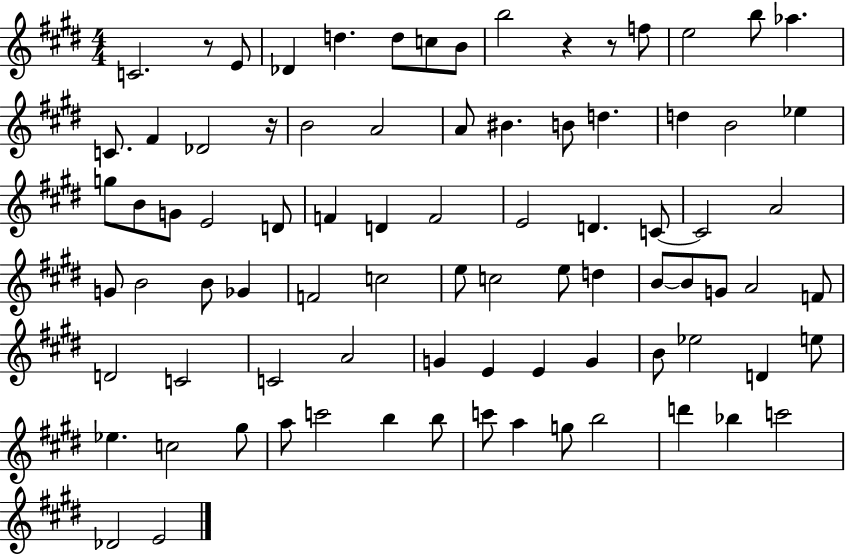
{
  \clef treble
  \numericTimeSignature
  \time 4/4
  \key e \major
  c'2. r8 e'8 | des'4 d''4. d''8 c''8 b'8 | b''2 r4 r8 f''8 | e''2 b''8 aes''4. | \break c'8. fis'4 des'2 r16 | b'2 a'2 | a'8 bis'4. b'8 d''4. | d''4 b'2 ees''4 | \break g''8 b'8 g'8 e'2 d'8 | f'4 d'4 f'2 | e'2 d'4. c'8~ | c'2 a'2 | \break g'8 b'2 b'8 ges'4 | f'2 c''2 | e''8 c''2 e''8 d''4 | b'8~ b'8 g'8 a'2 f'8 | \break d'2 c'2 | c'2 a'2 | g'4 e'4 e'4 g'4 | b'8 ees''2 d'4 e''8 | \break ees''4. c''2 gis''8 | a''8 c'''2 b''4 b''8 | c'''8 a''4 g''8 b''2 | d'''4 bes''4 c'''2 | \break des'2 e'2 | \bar "|."
}